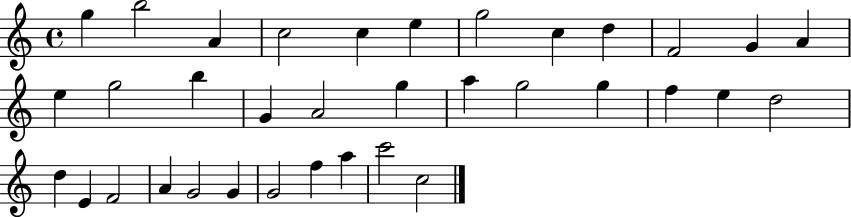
{
  \clef treble
  \time 4/4
  \defaultTimeSignature
  \key c \major
  g''4 b''2 a'4 | c''2 c''4 e''4 | g''2 c''4 d''4 | f'2 g'4 a'4 | \break e''4 g''2 b''4 | g'4 a'2 g''4 | a''4 g''2 g''4 | f''4 e''4 d''2 | \break d''4 e'4 f'2 | a'4 g'2 g'4 | g'2 f''4 a''4 | c'''2 c''2 | \break \bar "|."
}